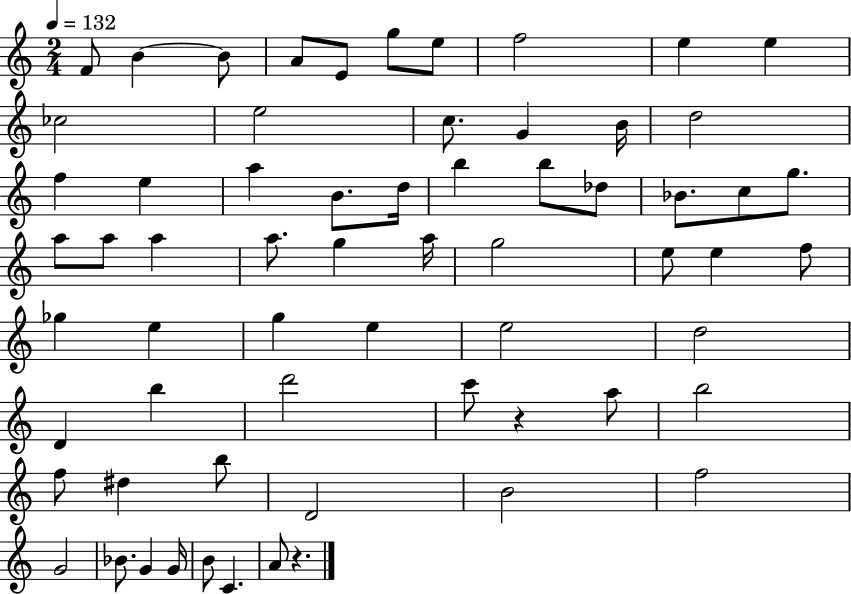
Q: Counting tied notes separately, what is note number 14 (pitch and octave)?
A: G4